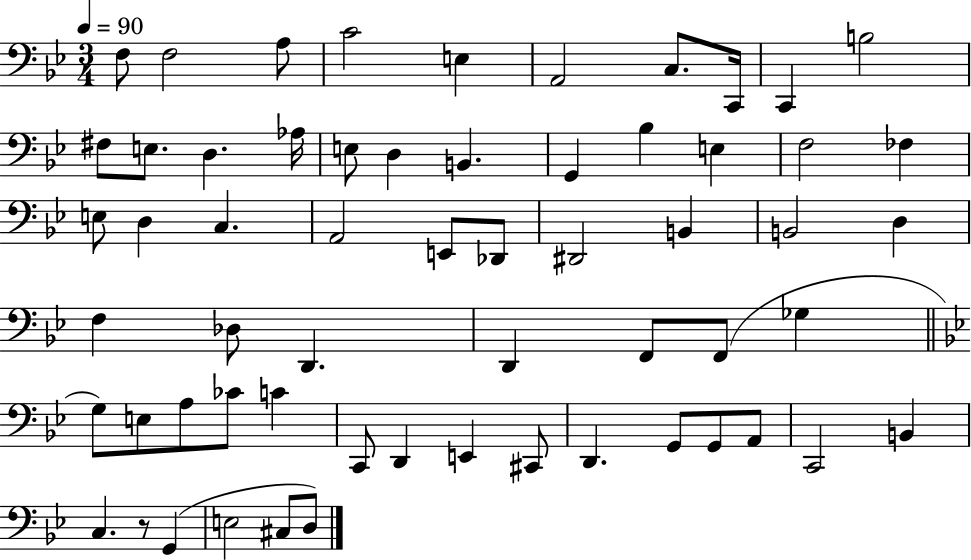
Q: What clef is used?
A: bass